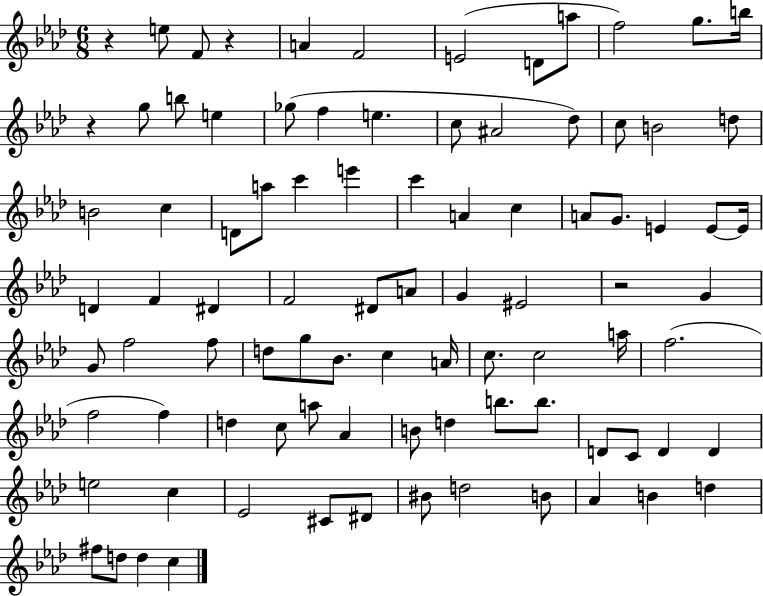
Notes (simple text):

R/q E5/e F4/e R/q A4/q F4/h E4/h D4/e A5/e F5/h G5/e. B5/s R/q G5/e B5/e E5/q Gb5/e F5/q E5/q. C5/e A#4/h Db5/e C5/e B4/h D5/e B4/h C5/q D4/e A5/e C6/q E6/q C6/q A4/q C5/q A4/e G4/e. E4/q E4/e E4/s D4/q F4/q D#4/q F4/h D#4/e A4/e G4/q E#4/h R/h G4/q G4/e F5/h F5/e D5/e G5/e Bb4/e. C5/q A4/s C5/e. C5/h A5/s F5/h. F5/h F5/q D5/q C5/e A5/e Ab4/q B4/e D5/q B5/e. B5/e. D4/e C4/e D4/q D4/q E5/h C5/q Eb4/h C#4/e D#4/e B#4/e D5/h B4/e Ab4/q B4/q D5/q F#5/e D5/e D5/q C5/q